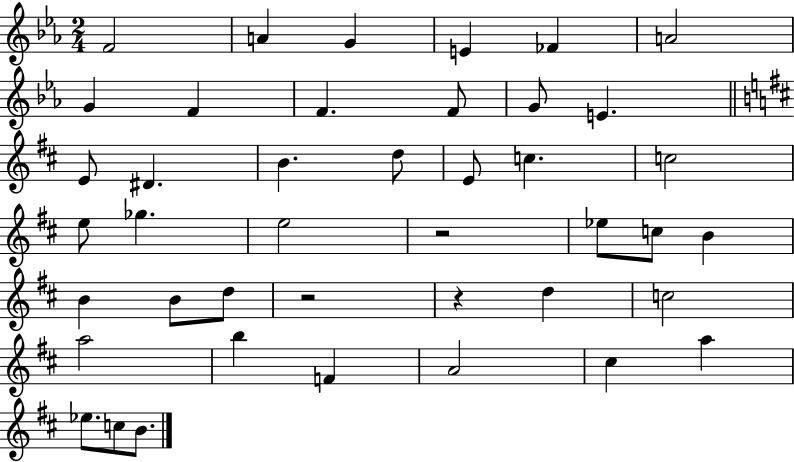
F4/h A4/q G4/q E4/q Fb4/q A4/h G4/q F4/q F4/q. F4/e G4/e E4/q. E4/e D#4/q. B4/q. D5/e E4/e C5/q. C5/h E5/e Gb5/q. E5/h R/h Eb5/e C5/e B4/q B4/q B4/e D5/e R/h R/q D5/q C5/h A5/h B5/q F4/q A4/h C#5/q A5/q Eb5/e. C5/e B4/e.